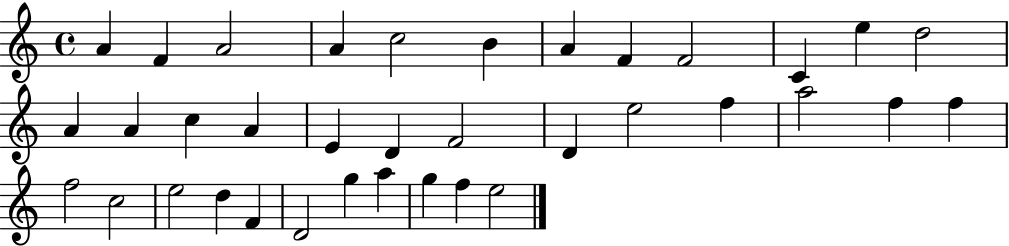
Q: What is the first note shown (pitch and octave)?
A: A4